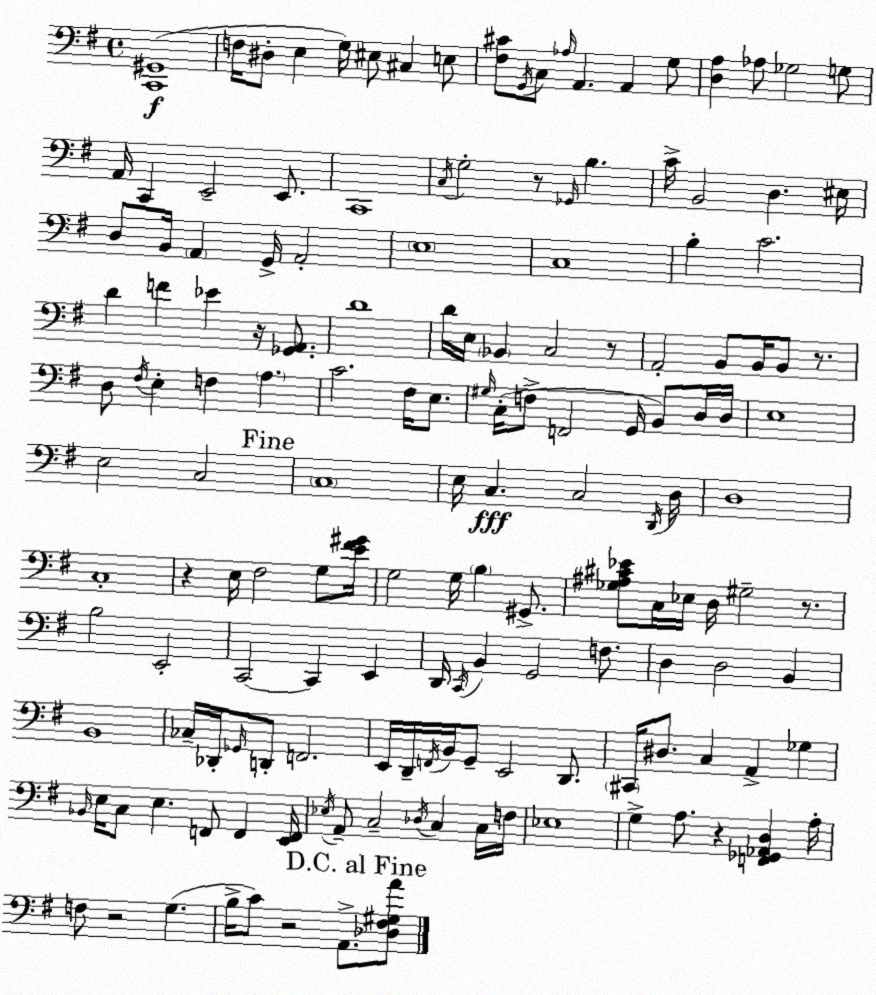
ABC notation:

X:1
T:
M:C
L:1/8
K:Em clef=bass
(!f![C,,^G,,]8 | =F,/2 .^D, E,2 G,/2) ^E, ^C,2 =E, | [F,^C] {/G,,/2} =C, {_A,/2} =A,,3 =A,,2 G, | [D,A,]2 _A, _G,4 =G, |
A,,/2 C,,2 !tenuto!E,,4 E,,3/2 | C,,8 | {/C,/2} .G,4 z {_G,,/2} B,3 | !accent!C/2 B,,4 D,3 ^E,/2 |
D, B,,/2 A,,2 !accent!G,,/2 .A,,4 | E,8 | C,8 | .B,2 C6 |
D2 =F2 _E2 z/2 [_G,,A,,]3/2 | D8 | D/2 E,/2 _B,,2 C,4 z | .A,,4 B,, B,,/2 B,, z3/2 |
D, {/F,/2} .E,2 =F,2 A,3 | C6 F,/2 E,3/2 | {^G,/2} (.C,/2 !accent!=F, =F,,4 =G,,/2 B,,) D,/2 D,/2 | E,8 |
E,4 C,4 "^Fine"| C,8 | E,/2 !fff!C,3 C,4 {/D,,/2} D,/2 | D,8 |
.C,8 | z2 E,/2 F,4 G, [EF^G]/2 | G,4 G,/2 B,2 !accent!^G,,3/2 | [_G,^A,^C_E] =C,/2 _E,/2 D,/2 !tenuto!^G,4 z3/2 |
B,4 .E,,4 | C,,4- C,,2 E,,2 | D,,/2 {/C,,/2} B,,2 G,,4 =F,3/2 | D,2 D,4 B,,2 |
B,,8 | !tenuto!_C,/2 ._D,,/2 {_G,,/2} .=D,, =F,,6 | E,,/2 !tenuto!D,,/2 {/=F,,/2} B,,/2 !tenuto!G,, E,,4 D,,3/2 | ^C,,/2 ^D,3/2 =C,2 !accent!A,,2 _G,2 |
{_B,,/2} E,/2 C, E,3 =F,, =F,,2 [E,,=F,,]/2 | {/_E,/2} !tenuto!A,, !tenuto!C,4 {/_D,/2} C,2 C,/2 =F,/2 | _E,8 | !accent!G,2 A,3/2 z2 [=F,,_G,,_A,,D,]2 .=A,/2 |
=F, z4 (G,3 | !accent!B,/2 C) z4 !accent!A,,3/2 [_D,F,^G,A] "^D.C. al Fine"|]